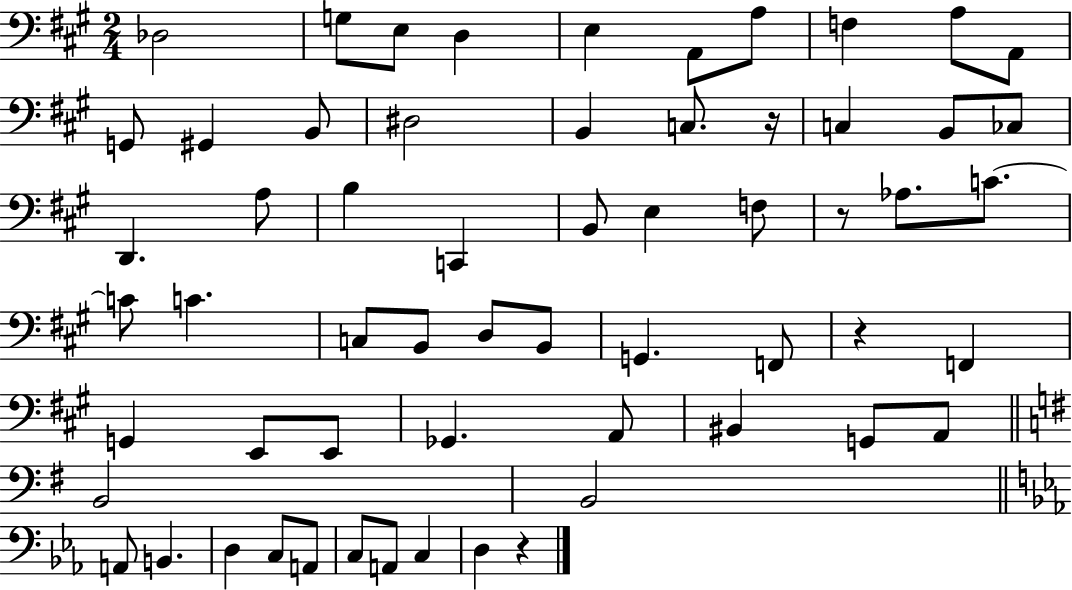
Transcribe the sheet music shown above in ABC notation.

X:1
T:
M:2/4
L:1/8
K:A clef=bass
_D,4 | =G, E, D,2 | E,2 A,, A, | =F,2 A, A,, |
=G,, ^G,,2 B,, | ^D,4 | B,,2 =C,3/2 z/2 | =C,2 B,, _C, |
D,,3 A, | B,2 =C,,2 | B,, E,2 =F, | z _A,3/2 =C3/2- |
=C =C3 | =C, B,, D, B,, | =G,,3 =F,, | z2 =F,,2 |
=G,,2 E,, E,, | _G,,3 A,, | ^B,,2 =G,, A,, ||
K:Em clef=bass
B,,4 | B,,4 ||
K:Cm clef=bass
=A,, =B,,3 | D,2 C, =A,, | C, =A,, C,2 | D,2 z2 |]